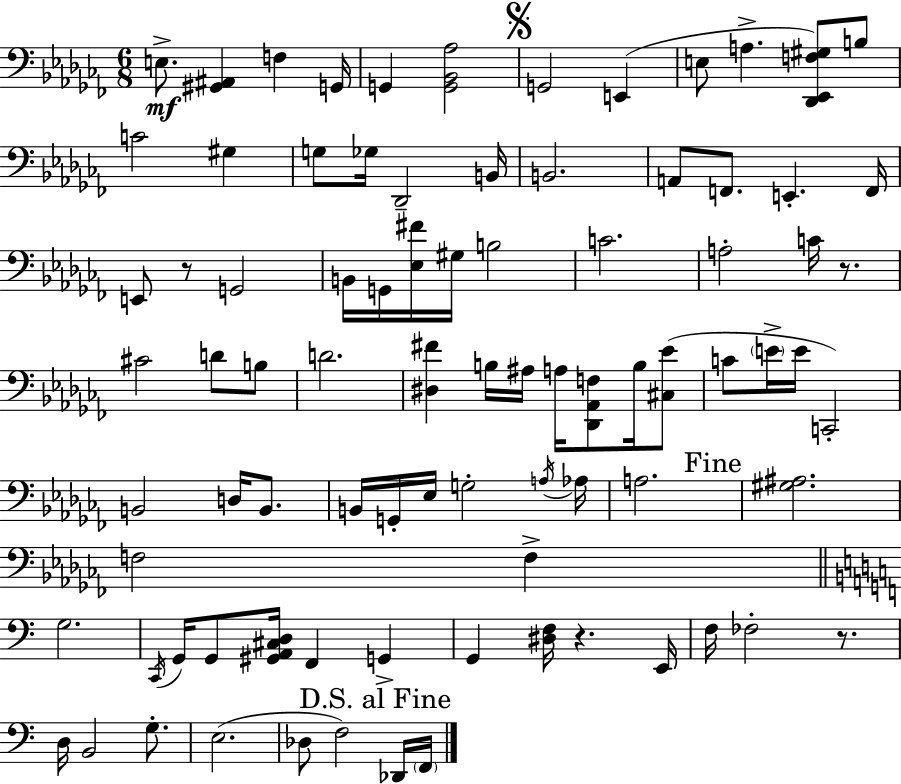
{
  \clef bass
  \numericTimeSignature
  \time 6/8
  \key aes \minor
  e8.->\mf <gis, ais,>4 f4 g,16 | g,4 <g, bes, aes>2 | \mark \markup { \musicglyph "scripts.segno" } g,2 e,4( | e8 a4.-> <des, ees, f gis>8) b8 | \break c'2 gis4 | g8 ges16 des,2-- b,16 | b,2. | a,8 f,8. e,4.-. f,16 | \break e,8 r8 g,2 | b,16 g,16 <ees fis'>16 gis16 b2 | c'2. | a2-. c'16 r8. | \break cis'2 d'8 b8 | d'2. | <dis fis'>4 b16 ais16 a16 <des, aes, f>8 b16 <cis ees'>8( | c'8 \parenthesize e'16-> e'16 c,2-.) | \break b,2 d16 b,8. | b,16 g,16-. ees16 g2-. \acciaccatura { a16 } aes16 | a2. | \once \override Score.RehearsalMark.break-visibility = #begin-of-line-invisible \once \override Score.RehearsalMark.self-alignment-X = #RIGHT \mark "Fine" <gis ais>2. | \break f2 f4-> | \bar "||" \break \key c \major g2. | \acciaccatura { c,16 } g,16 g,8 <gis, a, cis d>16 f,4 g,4-> | g,4 <dis f>16 r4. e,16 | f16 fes2-. r8. | \break d16 b,2 g8.-. | e2.( | des8 f2) des,16 \parenthesize f,16 | \once \override Score.RehearsalMark.break-visibility = #begin-of-line-invisible \once \override Score.RehearsalMark.self-alignment-X = #RIGHT \mark "D.S. al Fine" \bar "|."
}